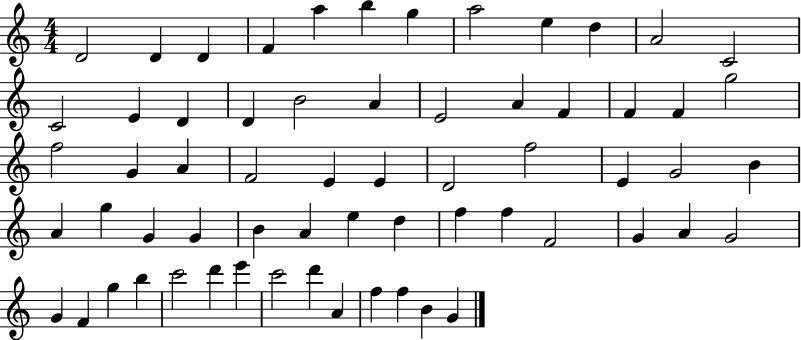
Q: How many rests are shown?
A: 0